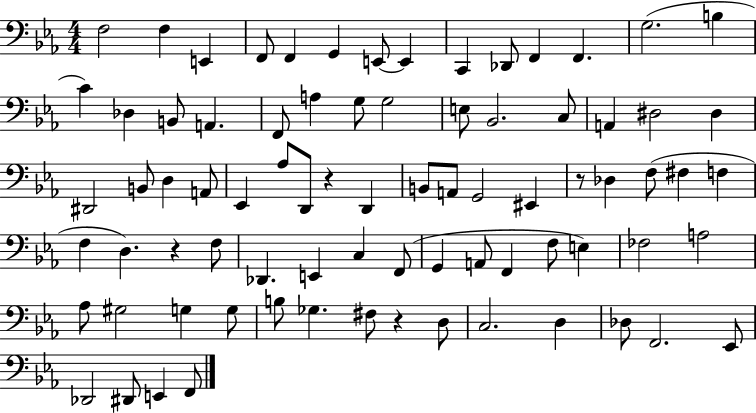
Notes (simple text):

F3/h F3/q E2/q F2/e F2/q G2/q E2/e E2/q C2/q Db2/e F2/q F2/q. G3/h. B3/q C4/q Db3/q B2/e A2/q. F2/e A3/q G3/e G3/h E3/e Bb2/h. C3/e A2/q D#3/h D#3/q D#2/h B2/e D3/q A2/e Eb2/q Ab3/e D2/e R/q D2/q B2/e A2/e G2/h E#2/q R/e Db3/q F3/e F#3/q F3/q F3/q D3/q. R/q F3/e Db2/q. E2/q C3/q F2/e G2/q A2/e F2/q F3/e E3/q Fb3/h A3/h Ab3/e G#3/h G3/q G3/e B3/e Gb3/q. F#3/e R/q D3/e C3/h. D3/q Db3/e F2/h. Eb2/e Db2/h D#2/e E2/q F2/e